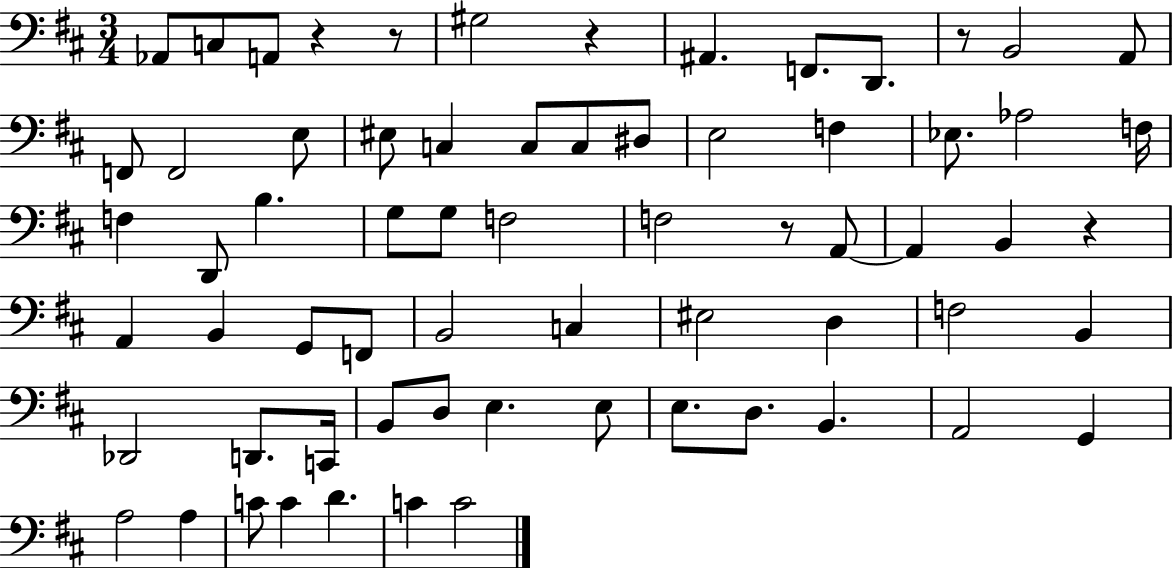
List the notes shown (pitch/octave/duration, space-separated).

Ab2/e C3/e A2/e R/q R/e G#3/h R/q A#2/q. F2/e. D2/e. R/e B2/h A2/e F2/e F2/h E3/e E#3/e C3/q C3/e C3/e D#3/e E3/h F3/q Eb3/e. Ab3/h F3/s F3/q D2/e B3/q. G3/e G3/e F3/h F3/h R/e A2/e A2/q B2/q R/q A2/q B2/q G2/e F2/e B2/h C3/q E#3/h D3/q F3/h B2/q Db2/h D2/e. C2/s B2/e D3/e E3/q. E3/e E3/e. D3/e. B2/q. A2/h G2/q A3/h A3/q C4/e C4/q D4/q. C4/q C4/h